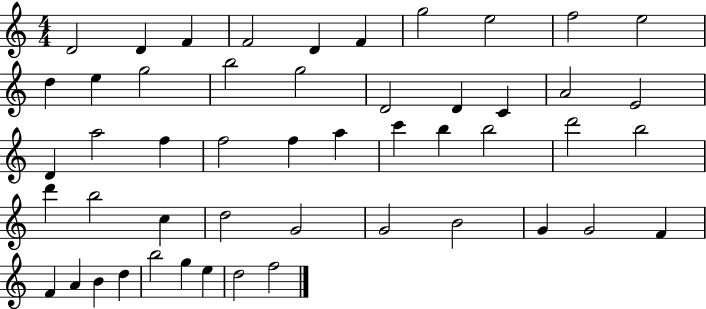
X:1
T:
M:4/4
L:1/8
K:C
D4 D2 F2 | F4 D2 F2 | g4 e4 | f4 e4 |
d2 e2 g4 | b4 g4 | D4 D2 C2 | A4 E4 |
D2 a4 f2 | f4 f2 a2 | c'2 b2 b4 | d'4 b4 |
d'2 b4 c2 | d4 G4 | G4 B4 | G2 G4 F2 |
F2 A2 B2 d2 | b4 g2 e2 | d4 f4 |]